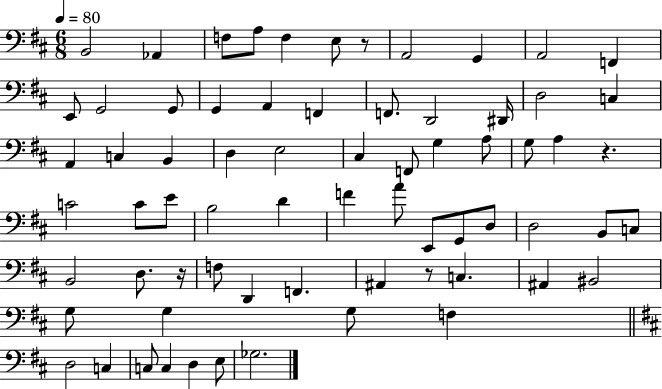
B2/h Ab2/q F3/e A3/e F3/q E3/e R/e A2/h G2/q A2/h F2/q E2/e G2/h G2/e G2/q A2/q F2/q F2/e. D2/h D#2/s D3/h C3/q A2/q C3/q B2/q D3/q E3/h C#3/q F2/e G3/q A3/e G3/e A3/q R/q. C4/h C4/e E4/e B3/h D4/q F4/q A4/e E2/e G2/e D3/e D3/h B2/e C3/e B2/h D3/e. R/s F3/e D2/q F2/q. A#2/q R/e C3/q. A#2/q B#2/h G3/e G3/q G3/e F3/q D3/h C3/q C3/e C3/q D3/q E3/e Gb3/h.